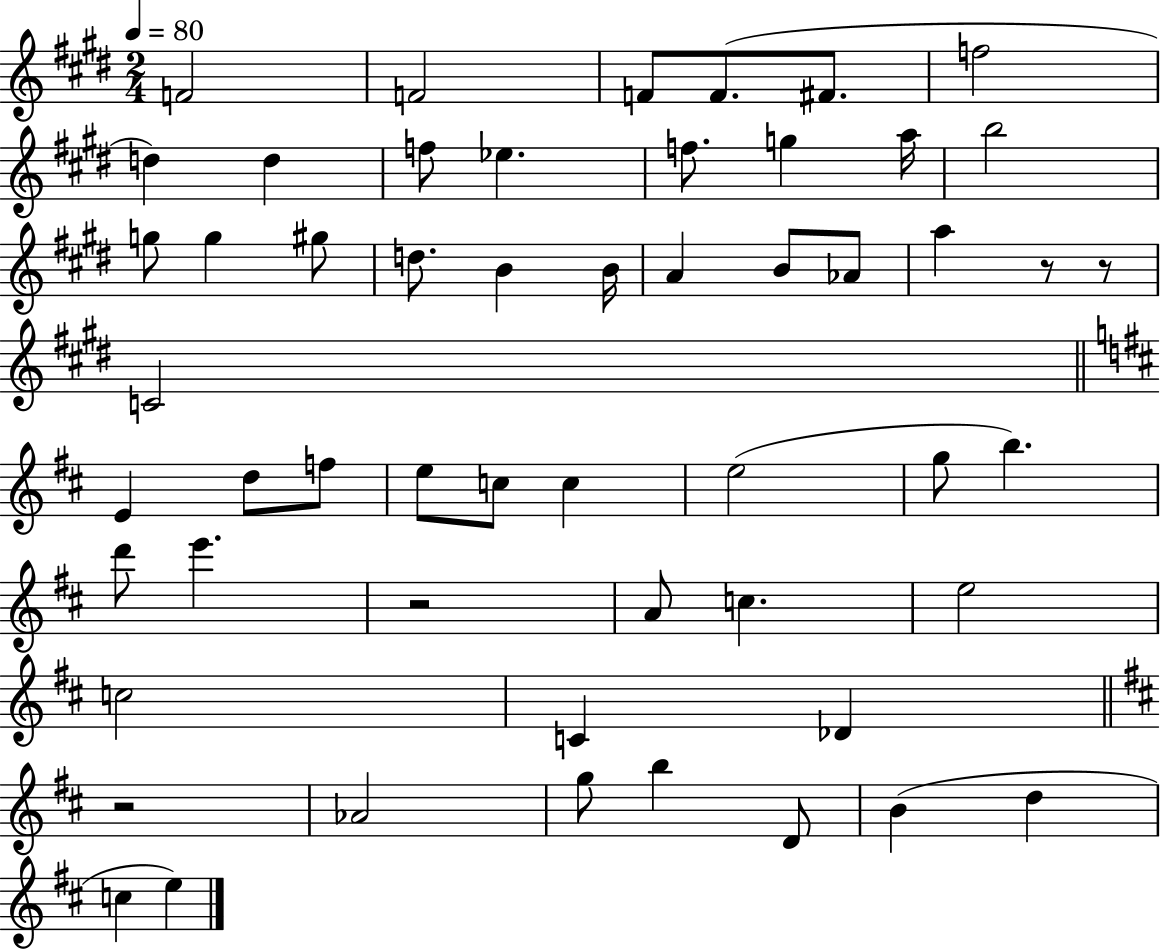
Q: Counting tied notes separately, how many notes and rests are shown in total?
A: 54